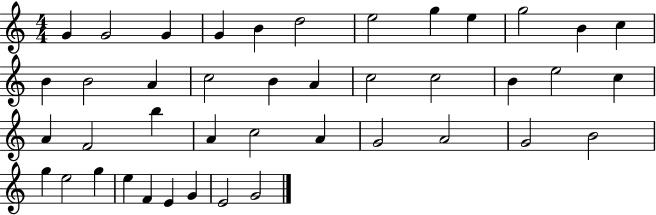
G4/q G4/h G4/q G4/q B4/q D5/h E5/h G5/q E5/q G5/h B4/q C5/q B4/q B4/h A4/q C5/h B4/q A4/q C5/h C5/h B4/q E5/h C5/q A4/q F4/h B5/q A4/q C5/h A4/q G4/h A4/h G4/h B4/h G5/q E5/h G5/q E5/q F4/q E4/q G4/q E4/h G4/h